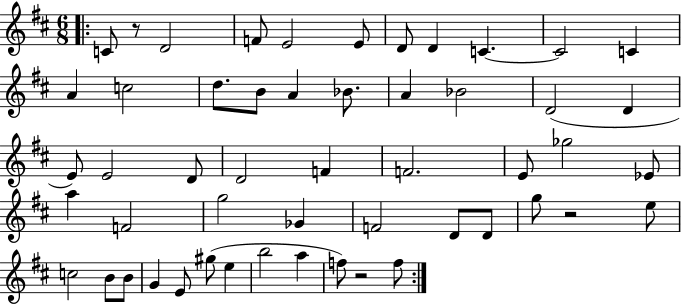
C4/e R/e D4/h F4/e E4/h E4/e D4/e D4/q C4/q. C4/h C4/q A4/q C5/h D5/e. B4/e A4/q Bb4/e. A4/q Bb4/h D4/h D4/q E4/e E4/h D4/e D4/h F4/q F4/h. E4/e Gb5/h Eb4/e A5/q F4/h G5/h Gb4/q F4/h D4/e D4/e G5/e R/h E5/e C5/h B4/e B4/e G4/q E4/e G#5/e E5/q B5/h A5/q F5/e R/h F5/e